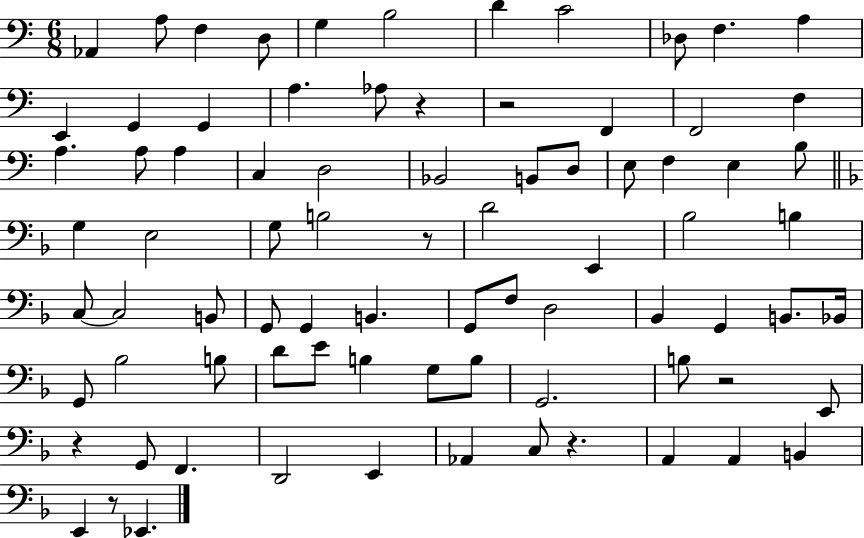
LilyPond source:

{
  \clef bass
  \numericTimeSignature
  \time 6/8
  \key c \major
  aes,4 a8 f4 d8 | g4 b2 | d'4 c'2 | des8 f4. a4 | \break e,4 g,4 g,4 | a4. aes8 r4 | r2 f,4 | f,2 f4 | \break a4. a8 a4 | c4 d2 | bes,2 b,8 d8 | e8 f4 e4 b8 | \break \bar "||" \break \key f \major g4 e2 | g8 b2 r8 | d'2 e,4 | bes2 b4 | \break c8~ c2 b,8 | g,8 g,4 b,4. | g,8 f8 d2 | bes,4 g,4 b,8. bes,16 | \break g,8 bes2 b8 | d'8 e'8 b4 g8 b8 | g,2. | b8 r2 e,8 | \break r4 g,8 f,4. | d,2 e,4 | aes,4 c8 r4. | a,4 a,4 b,4 | \break e,4 r8 ees,4. | \bar "|."
}